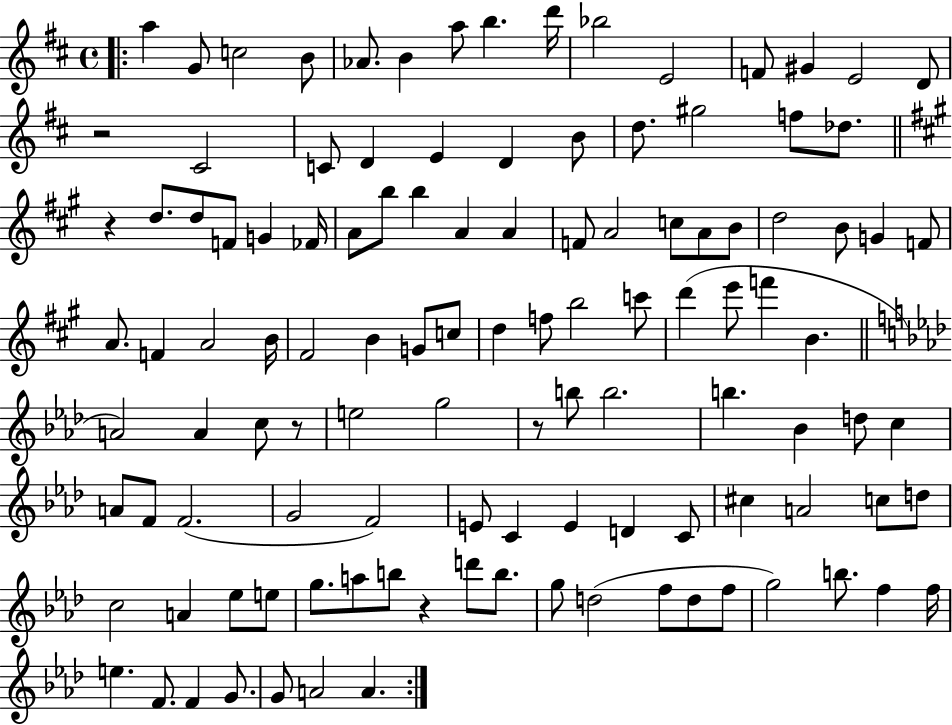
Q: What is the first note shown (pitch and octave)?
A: A5